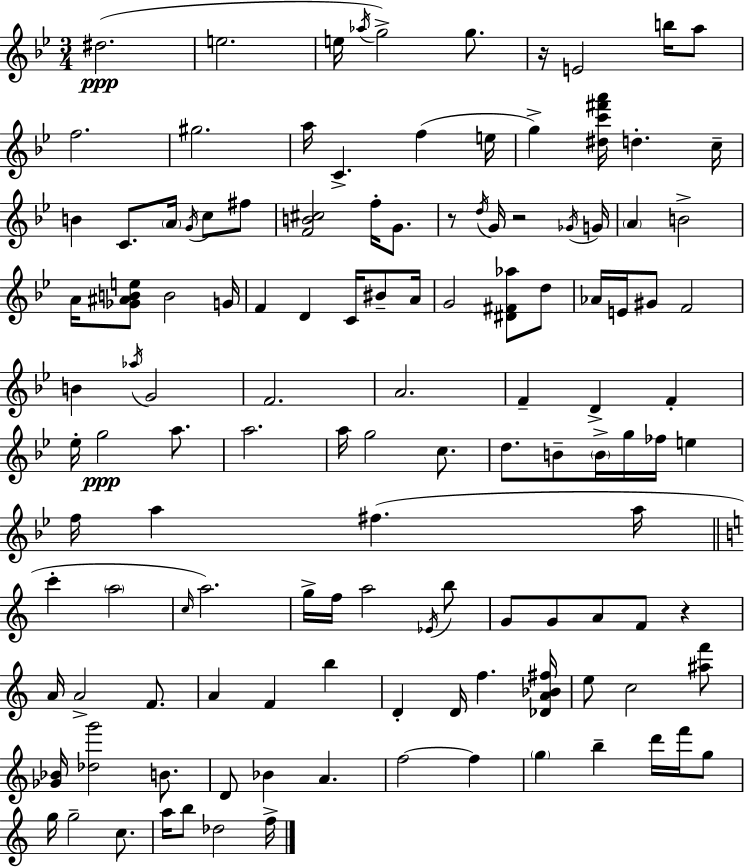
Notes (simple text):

D#5/h. E5/h. E5/s {Ab5/s} G5/h G5/e. R/s E4/h B5/s A5/e F5/h. G#5/h. A5/s C4/q. F5/q E5/s G5/q [D#5,C6,F#6,A6]/s D5/q. C5/s B4/q C4/e. A4/s {G4/s} C5/e F#5/e [F4,B4,C#5]/h F5/s G4/e. R/e {D5/s} G4/s R/h {Gb4/s} G4/s A4/q B4/h A4/s [Gb4,A#4,B4,E5]/e B4/h G4/s F4/q D4/q C4/s B#4/e A4/s G4/h [D#4,F#4,Ab5]/e D5/e Ab4/s E4/s G#4/e F4/h B4/q {Ab5/s} G4/h F4/h. A4/h. F4/q D4/q F4/q Eb5/s G5/h A5/e. A5/h. A5/s G5/h C5/e. D5/e. B4/e B4/s G5/s Fb5/s E5/q F5/s A5/q F#5/q. A5/s C6/q A5/h {C5/s} A5/h. G5/s F5/s A5/h {Eb4/s} B5/e G4/e G4/e A4/e F4/e R/q A4/s A4/h F4/e. A4/q F4/q B5/q D4/q D4/s F5/q. [Db4,A4,Bb4,F#5]/s E5/e C5/h [A#5,F6]/e [Gb4,Bb4]/s [Db5,G6]/h B4/e. D4/e Bb4/q A4/q. F5/h F5/q G5/q B5/q D6/s F6/s G5/e G5/s G5/h C5/e. A5/s B5/e Db5/h F5/s